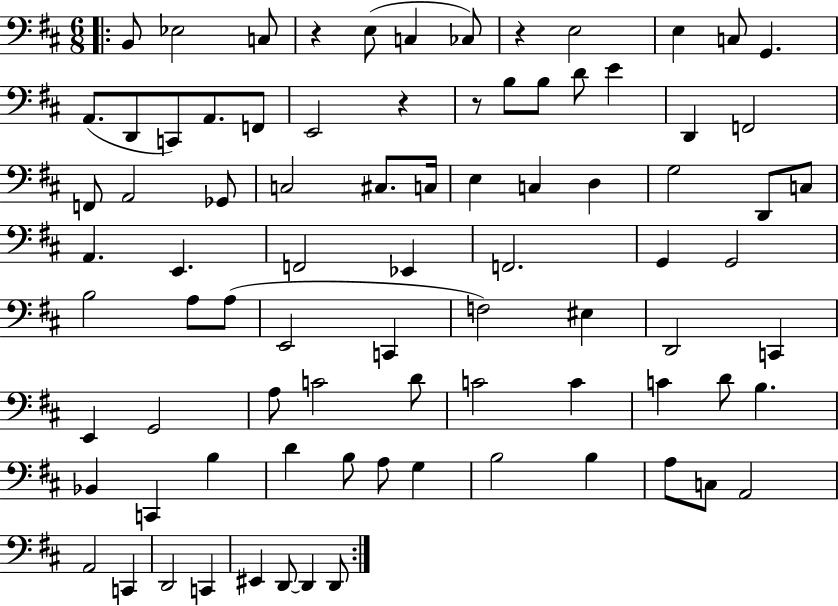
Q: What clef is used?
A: bass